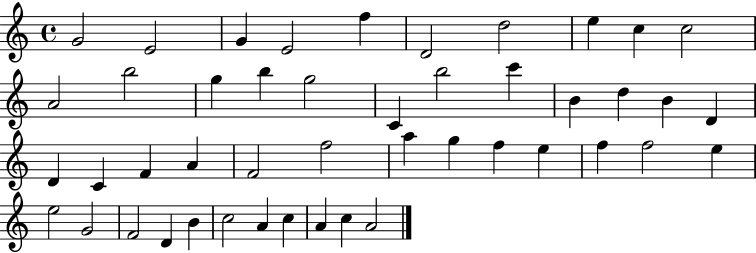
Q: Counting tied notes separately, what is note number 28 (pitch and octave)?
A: F5